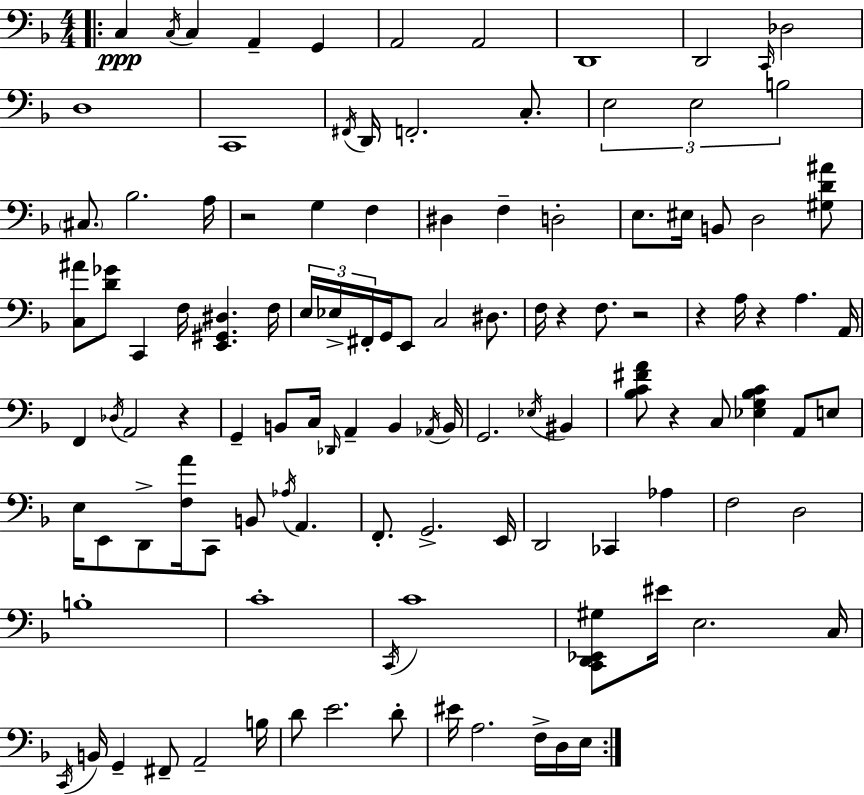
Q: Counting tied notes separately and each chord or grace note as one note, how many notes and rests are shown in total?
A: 115